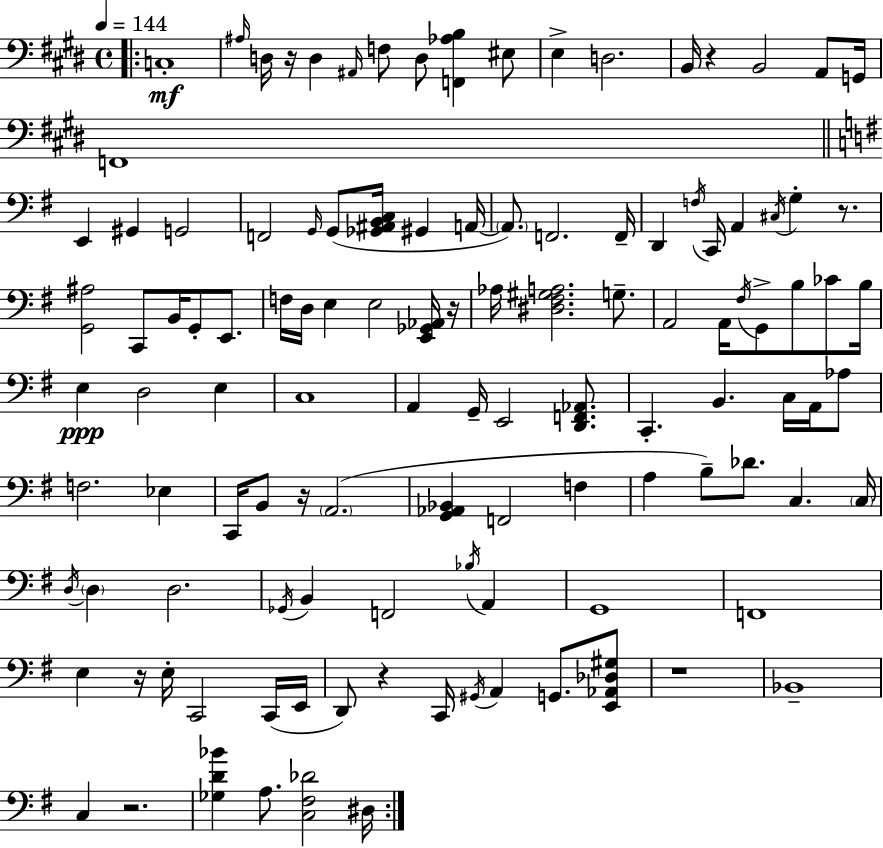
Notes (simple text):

C3/w {A#3/s} D3/s R/s D3/q {A#2/s} F3/e D3/e [F2,Ab3,B3]/q E#3/e E3/q D3/h. B2/s R/q B2/h A2/e G2/s F2/w E2/q G#2/q G2/h F2/h {G2/s} G2/e [Gb2,A#2,B2,C3]/s G#2/q A2/s A2/e. F2/h. F2/s D2/q {F3/s} C2/s A2/q {C#3/s} G3/q R/e. [G2,A#3]/h C2/e B2/s G2/e E2/e. F3/s D3/s E3/q E3/h [E2,Gb2,Ab2]/s R/s Ab3/s [D#3,F#3,G#3,A3]/h. G3/e. A2/h A2/s {F#3/s} G2/e B3/e Cb4/e B3/s E3/q D3/h E3/q C3/w A2/q G2/s E2/h [D2,F2,Ab2]/e. C2/q. B2/q. C3/s A2/s Ab3/e F3/h. Eb3/q C2/s B2/e R/s A2/h. [G2,Ab2,Bb2]/q F2/h F3/q A3/q B3/e Db4/e. C3/q. C3/s {D3/s} D3/q D3/h. {Gb2/s} B2/q F2/h {Bb3/s} A2/q G2/w F2/w E3/q R/s E3/s C2/h C2/s E2/s D2/e R/q C2/s {G#2/s} A2/q G2/e. [E2,Ab2,Db3,G#3]/e R/w Bb2/w C3/q R/h. [Gb3,D4,Bb4]/q A3/e. [C3,F#3,Db4]/h D#3/s